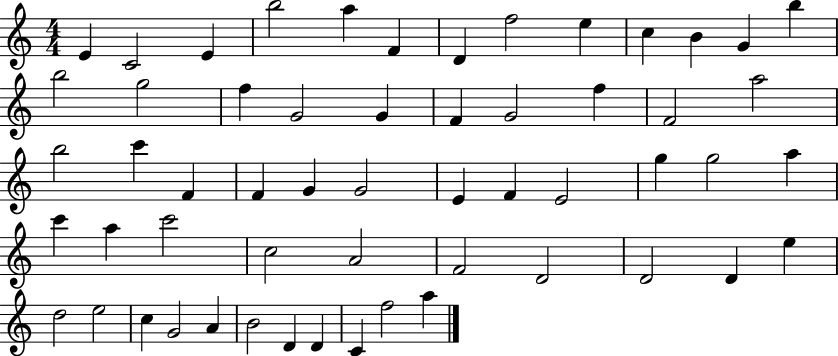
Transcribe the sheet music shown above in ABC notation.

X:1
T:
M:4/4
L:1/8
K:C
E2 C4 E2 | b4 a2 F2 | D2 f4 e2 | c2 B2 G2 b2 |
b4 g4 | f2 G4 G2 | F2 G4 f2 | F4 a4 |
b4 c'2 F2 | F2 G2 G4 | E2 F2 E4 | g2 g4 a2 |
c'2 a2 c'4 | c4 A4 | F4 D4 | D4 D2 e2 |
d4 e4 | c2 G4 A2 | B4 D2 D2 | C2 f4 a2 |]